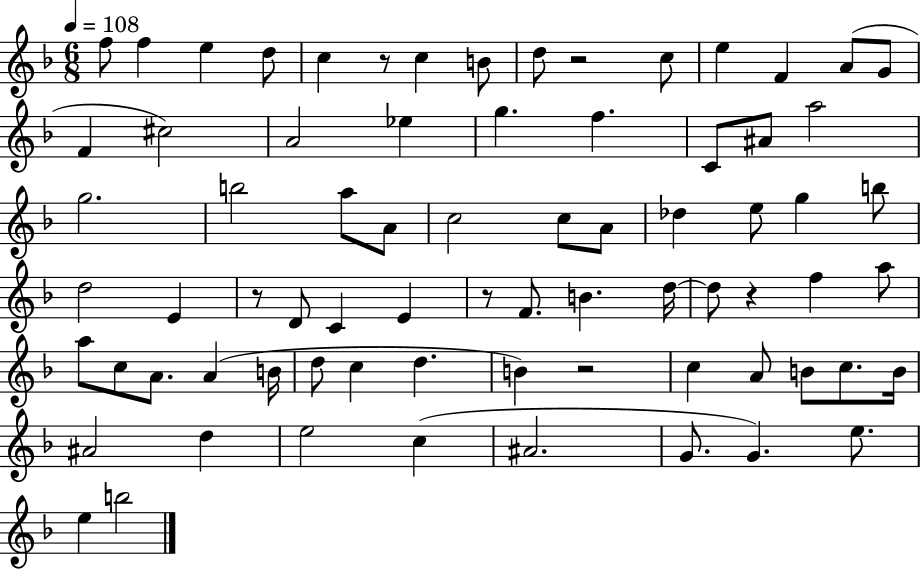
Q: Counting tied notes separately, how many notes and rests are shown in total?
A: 74